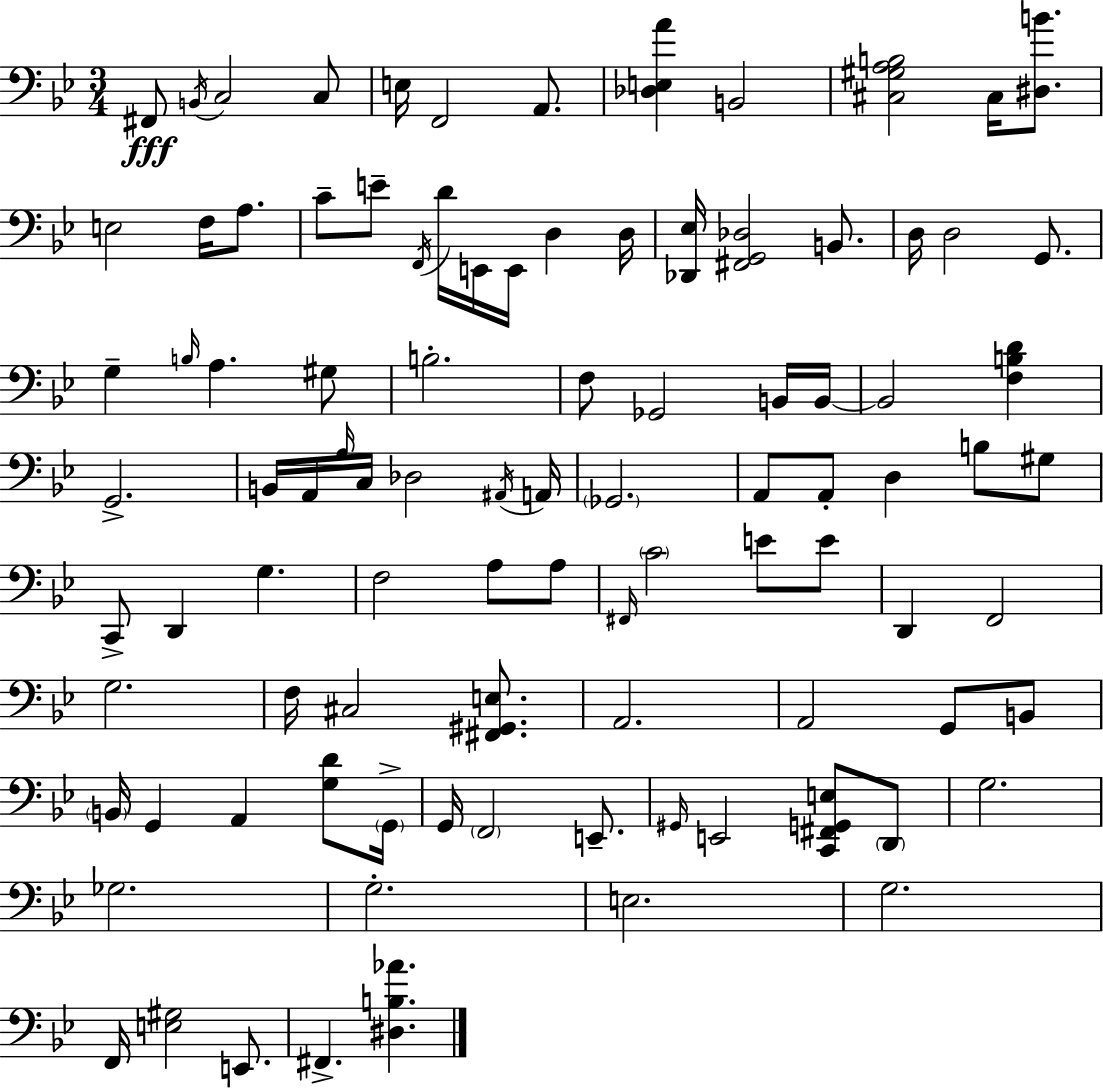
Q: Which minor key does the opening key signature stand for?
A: G minor